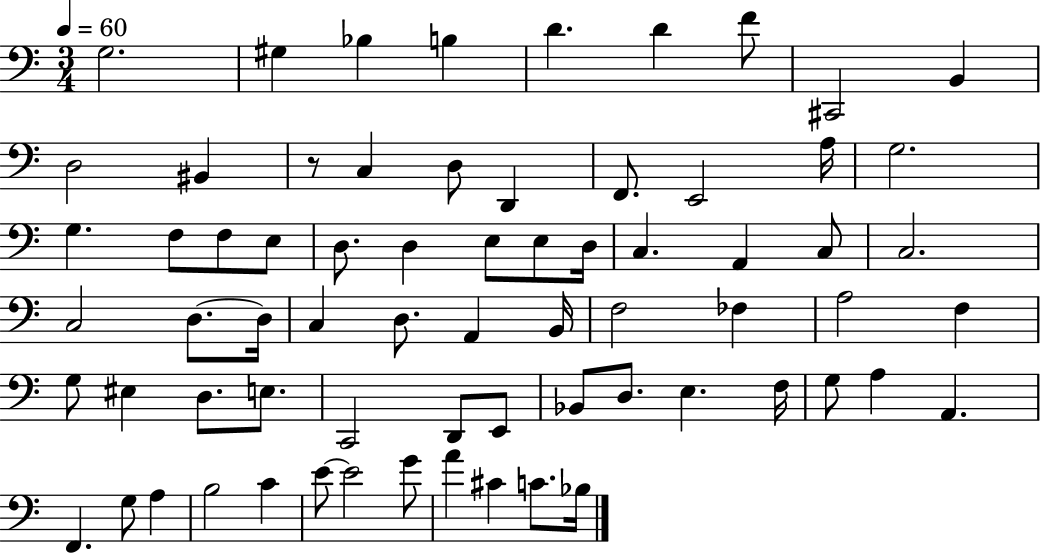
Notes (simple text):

G3/h. G#3/q Bb3/q B3/q D4/q. D4/q F4/e C#2/h B2/q D3/h B#2/q R/e C3/q D3/e D2/q F2/e. E2/h A3/s G3/h. G3/q. F3/e F3/e E3/e D3/e. D3/q E3/e E3/e D3/s C3/q. A2/q C3/e C3/h. C3/h D3/e. D3/s C3/q D3/e. A2/q B2/s F3/h Fb3/q A3/h F3/q G3/e E#3/q D3/e. E3/e. C2/h D2/e E2/e Bb2/e D3/e. E3/q. F3/s G3/e A3/q A2/q. F2/q. G3/e A3/q B3/h C4/q E4/e E4/h G4/e A4/q C#4/q C4/e. Bb3/s